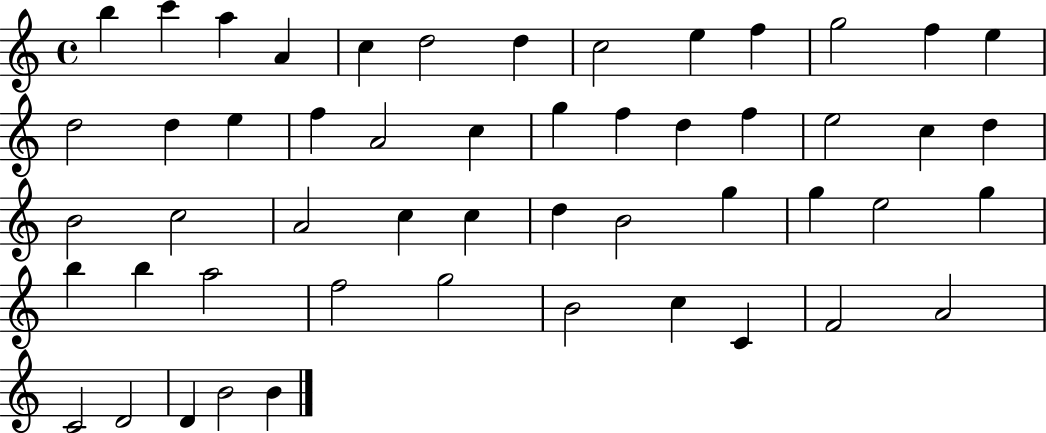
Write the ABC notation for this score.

X:1
T:
M:C
L:1/8
K:C
b2 c'2 a2 A2 | c2 d4 d2 | c4 e2 f2 | g4 f2 e2 |
d4 d2 e2 | f2 A4 c2 | g2 f2 d2 f2 | e4 c2 d2 |
B4 c4 | A4 c2 c2 | d2 B4 g2 | g2 e4 g2 |
b2 b2 a4 | f4 g4 | B4 c2 C2 | F4 A4 |
C4 D4 | D2 B4 B2 |]